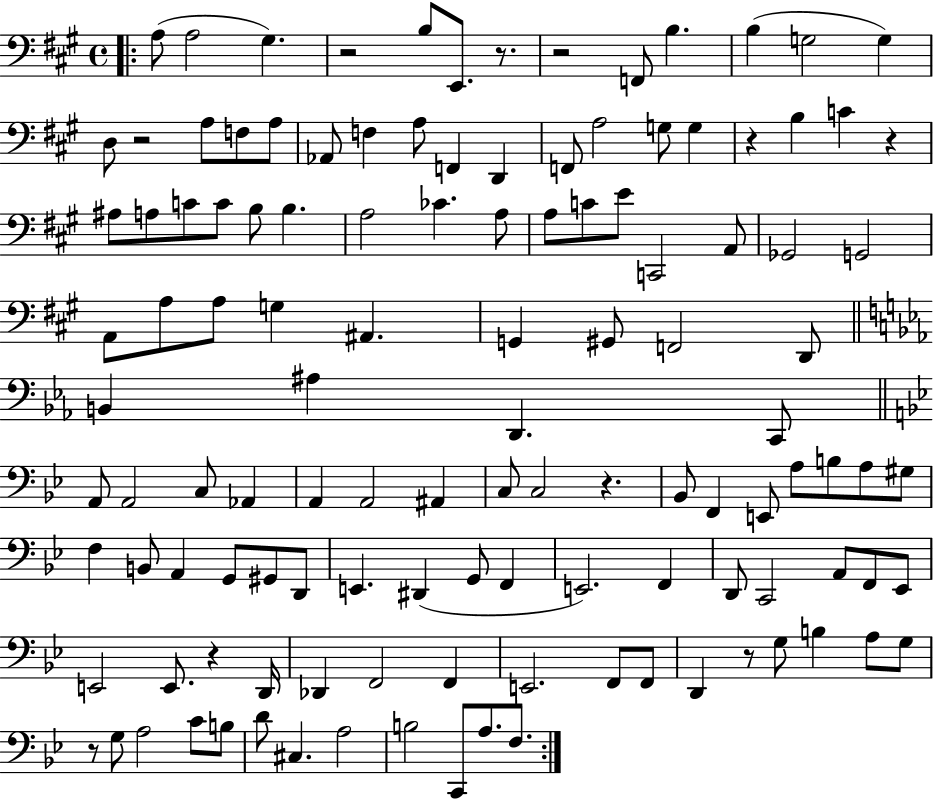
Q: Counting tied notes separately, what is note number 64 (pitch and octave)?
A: Bb2